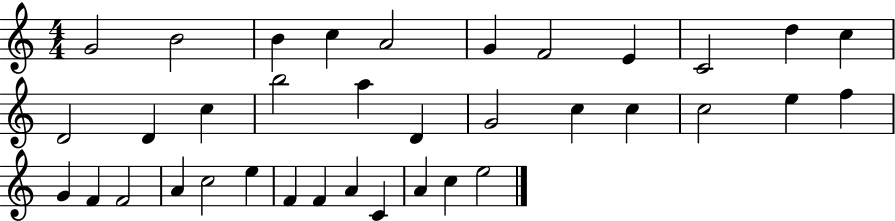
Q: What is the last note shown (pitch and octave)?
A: E5